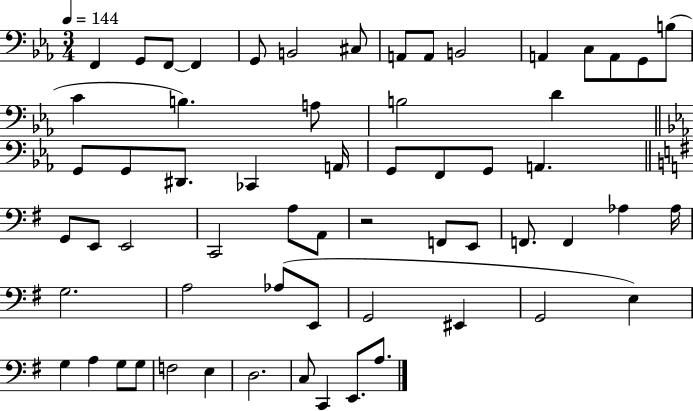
{
  \clef bass
  \numericTimeSignature
  \time 3/4
  \key ees \major
  \tempo 4 = 144
  f,4 g,8 f,8~ f,4 | g,8 b,2 cis8 | a,8 a,8 b,2 | a,4 c8 a,8 g,8 b8( | \break c'4 b4.) a8 | b2 d'4 | \bar "||" \break \key c \minor g,8 g,8 dis,8. ces,4 a,16 | g,8 f,8 g,8 a,4. | \bar "||" \break \key e \minor g,8 e,8 e,2 | c,2 a8 a,8 | r2 f,8 e,8 | f,8. f,4 aes4 aes16 | \break g2. | a2 aes8( e,8 | g,2 eis,4 | g,2 e4) | \break g4 a4 g8 g8 | f2 e4 | d2. | c8 c,4 e,8. a8. | \break \bar "|."
}